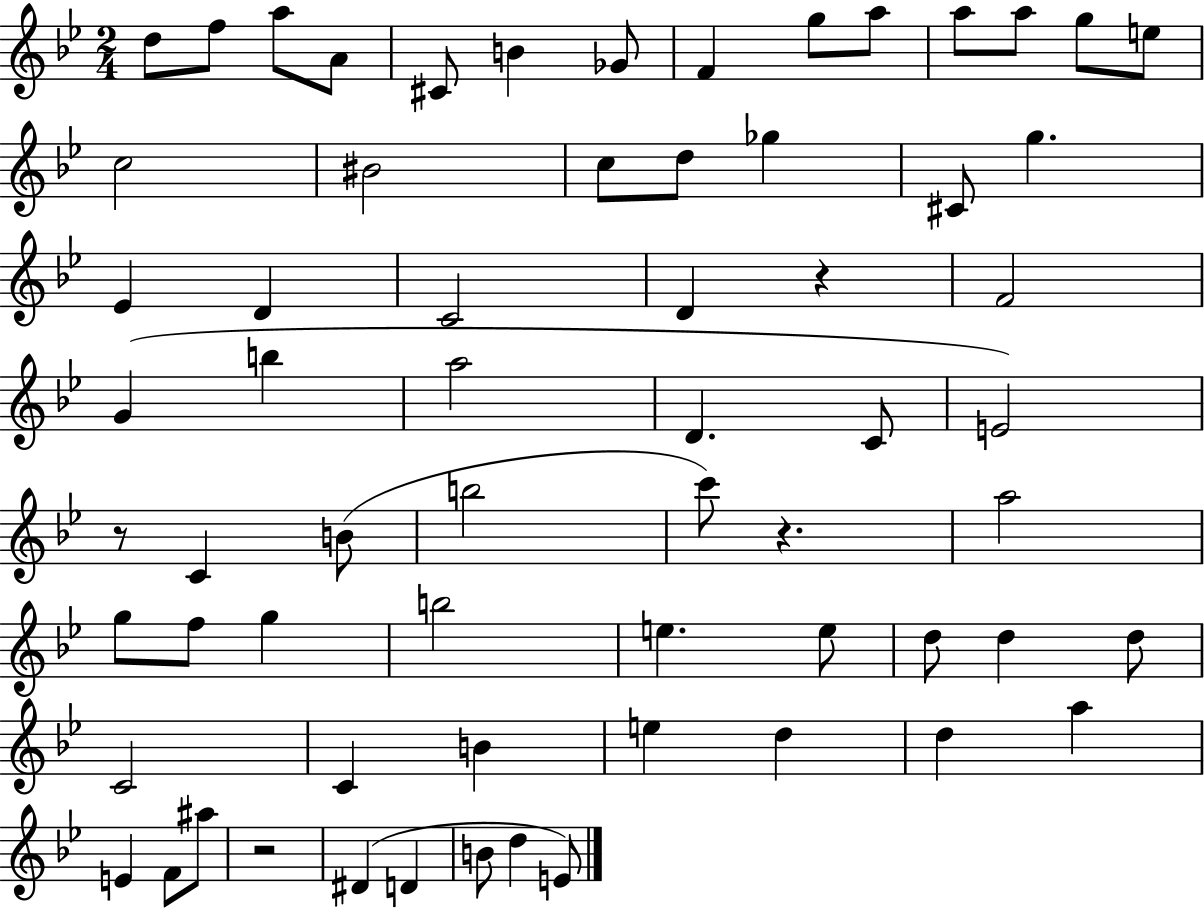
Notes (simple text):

D5/e F5/e A5/e A4/e C#4/e B4/q Gb4/e F4/q G5/e A5/e A5/e A5/e G5/e E5/e C5/h B#4/h C5/e D5/e Gb5/q C#4/e G5/q. Eb4/q D4/q C4/h D4/q R/q F4/h G4/q B5/q A5/h D4/q. C4/e E4/h R/e C4/q B4/e B5/h C6/e R/q. A5/h G5/e F5/e G5/q B5/h E5/q. E5/e D5/e D5/q D5/e C4/h C4/q B4/q E5/q D5/q D5/q A5/q E4/q F4/e A#5/e R/h D#4/q D4/q B4/e D5/q E4/e